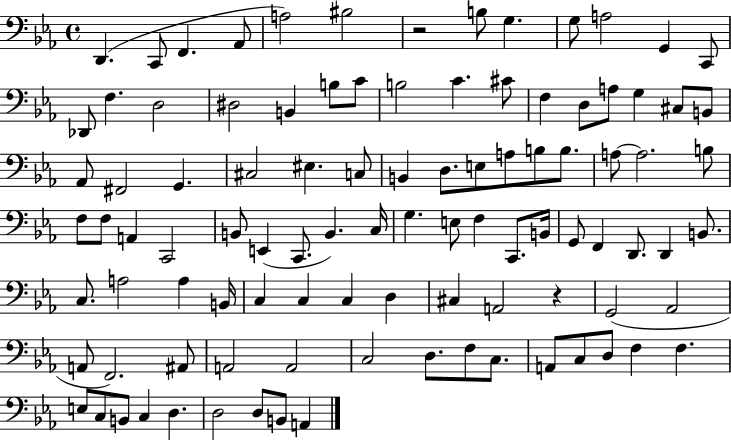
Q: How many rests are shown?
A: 2